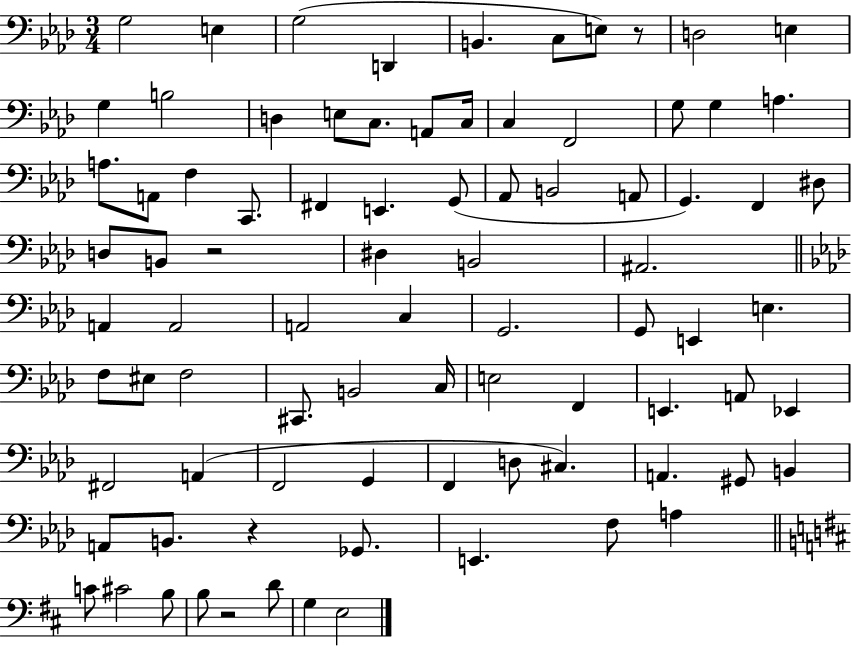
{
  \clef bass
  \numericTimeSignature
  \time 3/4
  \key aes \major
  g2 e4 | g2( d,4 | b,4. c8 e8) r8 | d2 e4 | \break g4 b2 | d4 e8 c8. a,8 c16 | c4 f,2 | g8 g4 a4. | \break a8. a,8 f4 c,8. | fis,4 e,4. g,8( | aes,8 b,2 a,8 | g,4.) f,4 dis8 | \break d8 b,8 r2 | dis4 b,2 | ais,2. | \bar "||" \break \key aes \major a,4 a,2 | a,2 c4 | g,2. | g,8 e,4 e4. | \break f8 eis8 f2 | cis,8. b,2 c16 | e2 f,4 | e,4. a,8 ees,4 | \break fis,2 a,4( | f,2 g,4 | f,4 d8 cis4.) | a,4. gis,8 b,4 | \break a,8 b,8. r4 ges,8. | e,4. f8 a4 | \bar "||" \break \key d \major c'8 cis'2 b8 | b8 r2 d'8 | g4 e2 | \bar "|."
}